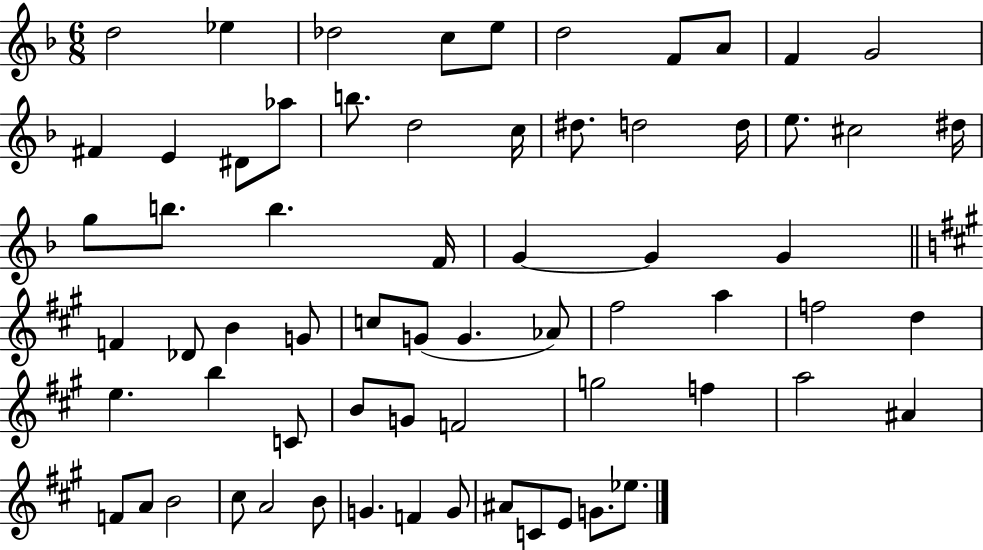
D5/h Eb5/q Db5/h C5/e E5/e D5/h F4/e A4/e F4/q G4/h F#4/q E4/q D#4/e Ab5/e B5/e. D5/h C5/s D#5/e. D5/h D5/s E5/e. C#5/h D#5/s G5/e B5/e. B5/q. F4/s G4/q G4/q G4/q F4/q Db4/e B4/q G4/e C5/e G4/e G4/q. Ab4/e F#5/h A5/q F5/h D5/q E5/q. B5/q C4/e B4/e G4/e F4/h G5/h F5/q A5/h A#4/q F4/e A4/e B4/h C#5/e A4/h B4/e G4/q. F4/q G4/e A#4/e C4/e E4/e G4/e. Eb5/e.